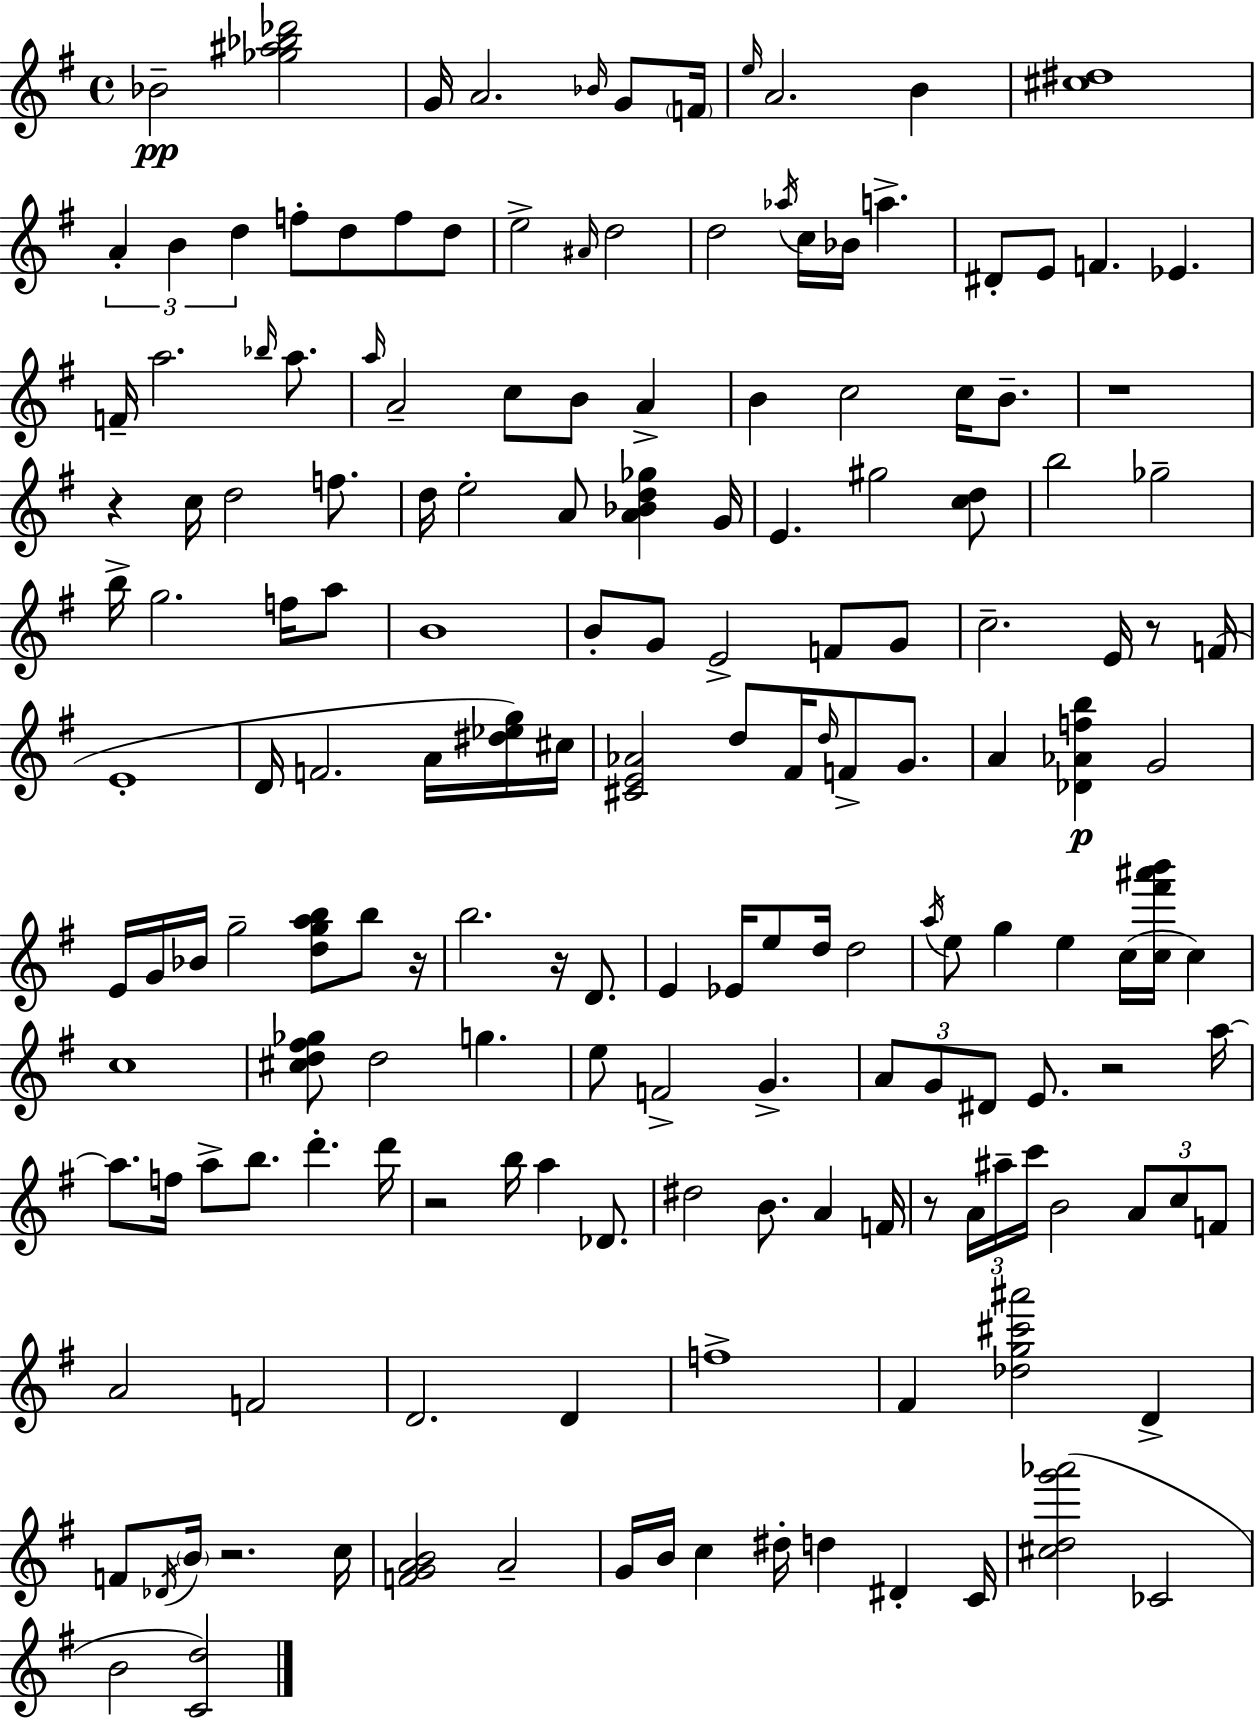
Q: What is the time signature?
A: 4/4